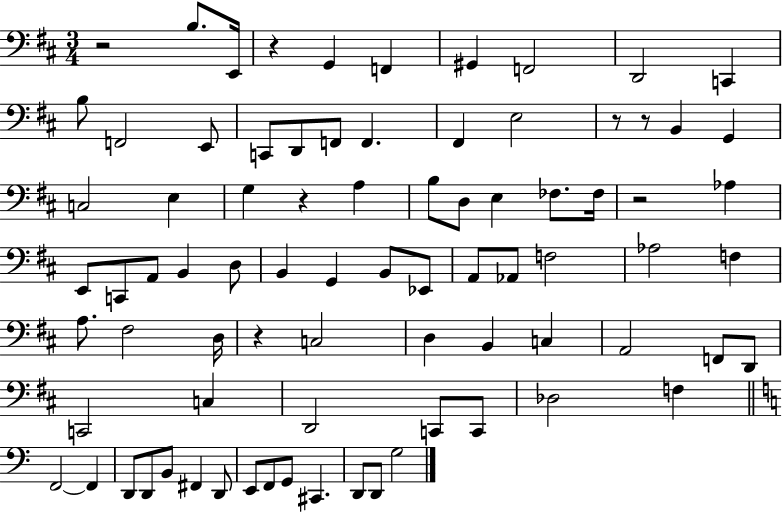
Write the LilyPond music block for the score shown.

{
  \clef bass
  \numericTimeSignature
  \time 3/4
  \key d \major
  r2 b8. e,16 | r4 g,4 f,4 | gis,4 f,2 | d,2 c,4 | \break b8 f,2 e,8 | c,8 d,8 f,8 f,4. | fis,4 e2 | r8 r8 b,4 g,4 | \break c2 e4 | g4 r4 a4 | b8 d8 e4 fes8. fes16 | r2 aes4 | \break e,8 c,8 a,8 b,4 d8 | b,4 g,4 b,8 ees,8 | a,8 aes,8 f2 | aes2 f4 | \break a8. fis2 d16 | r4 c2 | d4 b,4 c4 | a,2 f,8 d,8 | \break c,2 c4 | d,2 c,8 c,8 | des2 f4 | \bar "||" \break \key c \major f,2~ f,4 | d,8 d,8 b,8 fis,4 d,8 | e,8 f,8 g,8 cis,4. | d,8 d,8 g2 | \break \bar "|."
}